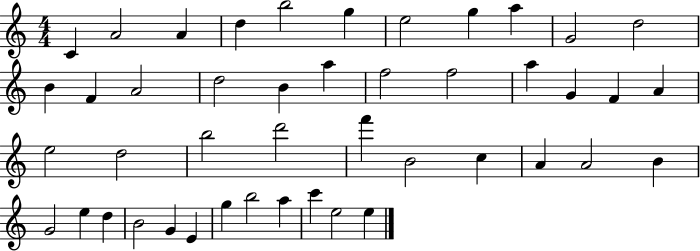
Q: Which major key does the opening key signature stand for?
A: C major